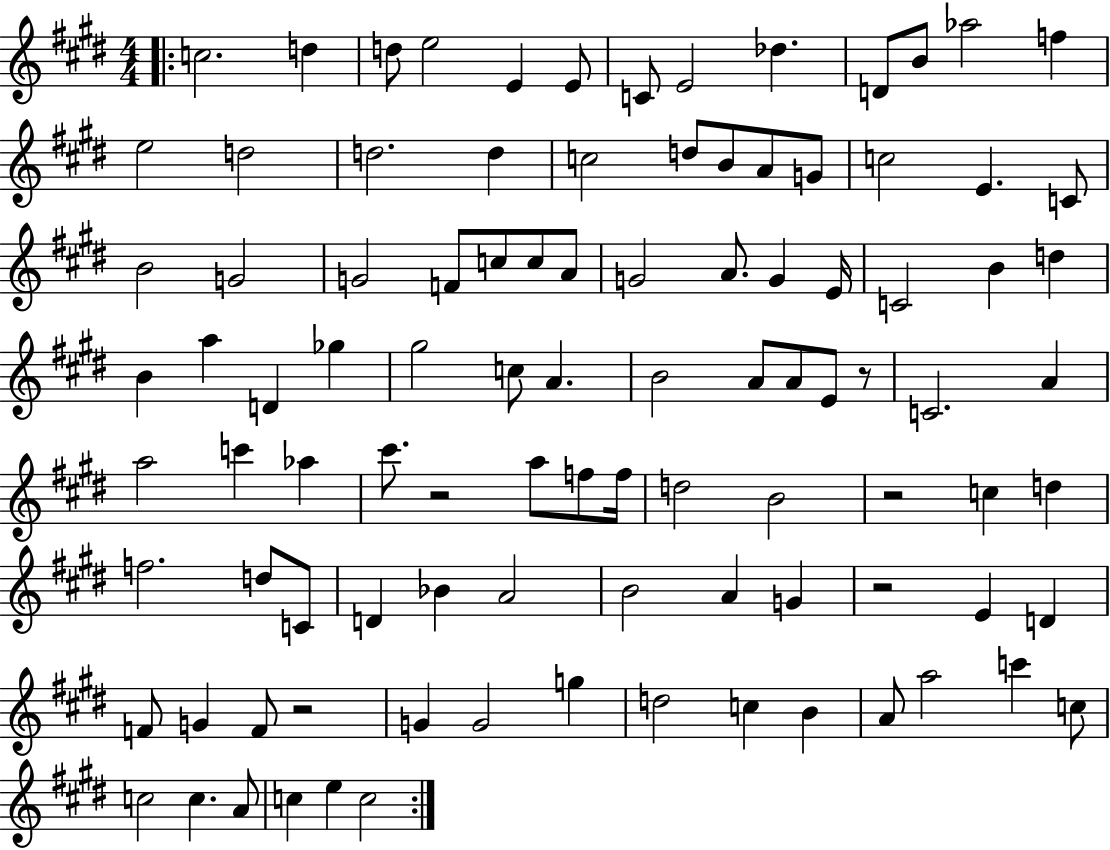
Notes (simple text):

C5/h. D5/q D5/e E5/h E4/q E4/e C4/e E4/h Db5/q. D4/e B4/e Ab5/h F5/q E5/h D5/h D5/h. D5/q C5/h D5/e B4/e A4/e G4/e C5/h E4/q. C4/e B4/h G4/h G4/h F4/e C5/e C5/e A4/e G4/h A4/e. G4/q E4/s C4/h B4/q D5/q B4/q A5/q D4/q Gb5/q G#5/h C5/e A4/q. B4/h A4/e A4/e E4/e R/e C4/h. A4/q A5/h C6/q Ab5/q C#6/e. R/h A5/e F5/e F5/s D5/h B4/h R/h C5/q D5/q F5/h. D5/e C4/e D4/q Bb4/q A4/h B4/h A4/q G4/q R/h E4/q D4/q F4/e G4/q F4/e R/h G4/q G4/h G5/q D5/h C5/q B4/q A4/e A5/h C6/q C5/e C5/h C5/q. A4/e C5/q E5/q C5/h